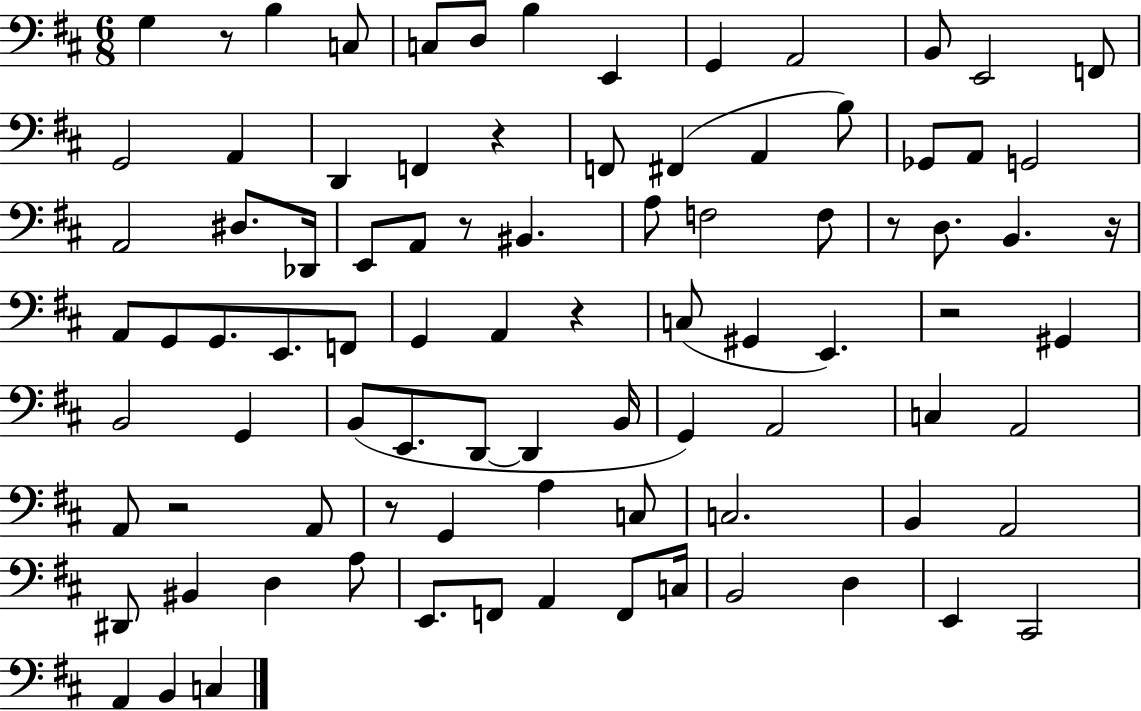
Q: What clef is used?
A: bass